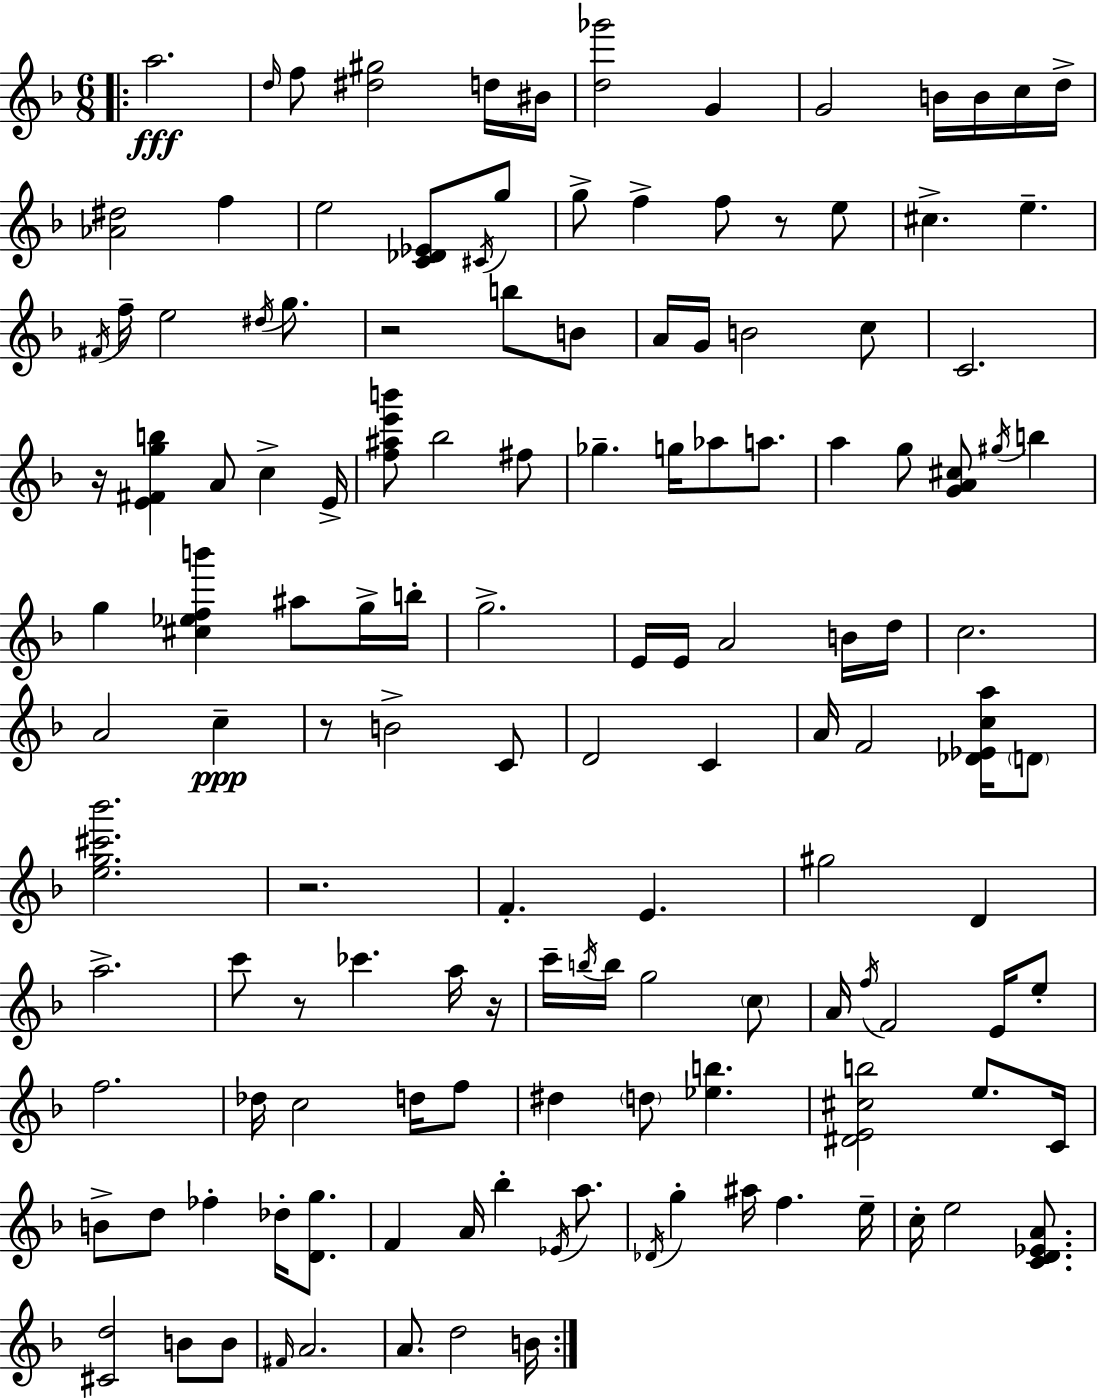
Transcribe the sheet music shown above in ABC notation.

X:1
T:
M:6/8
L:1/8
K:F
|: !fff!a6 | {d/2} f [^d^g]4 =d/2 ^B/2 | [d_g']4 =G2 | G4 =B/2 =B/2 c/2 !accent!d/2 |
[_A^d]4 f2 | e4 [C_D_E] {/^C/2} g | !accent!g !accent!f2 f z e | !accent!^c3 !tenuto!e3 |
{/^F/2} !tenuto!=f/2 e4 {/^d/2} g3/2 | z4 =b =B | A/2 G/2 =B4 c | C6 |
z/2 [E^Fg=b]2 A !accent!c2 !accent!E/2 | [f^ae'=b'] _b4 ^f | !tenuto!_g3 =g/2 _a =a3/2 | a2 g [GA^c] {/^g/2} =b2 |
g2 [^c_ef=b']2 ^a !accent!g/2 .=b/2 | !accent!g6 | E/2 E/2 A4 =B/2 d/2 | c6 |
A4 !ppp!!tenuto!c2 | z !accent!=B4 C | D4 C2 | A/2 F4 [_D_Eca]/2 =D |
[eg^c'b']6 | z6 | .F3 E3 | ^g4 D2 |
!accent!a6 | c' z _c'3 a/2 z/2 | !tenuto!c'/2 {/=b/2} =b/2 g4 c | A/2 {/f/2} F4 E/2 .e |
f6 | _d/2 c4 =d/2 f | ^d2 =d [_e=b]3 | [^DE^c=b]4 e3/2 =C/2 |
!accent!=B d ._f2 ._d/2 [=Dg]3/2 | F2 A/2 .b2 {/_E/2} a3/2 | {/_D/2} .g2 ^a/2 f3 !tenuto!e/2 | .c/2 e4 [CD_EA]3/2 |
[^Cd]4 =B =B | {^F/2} A6 | A3/2 d4 =B/2 :|